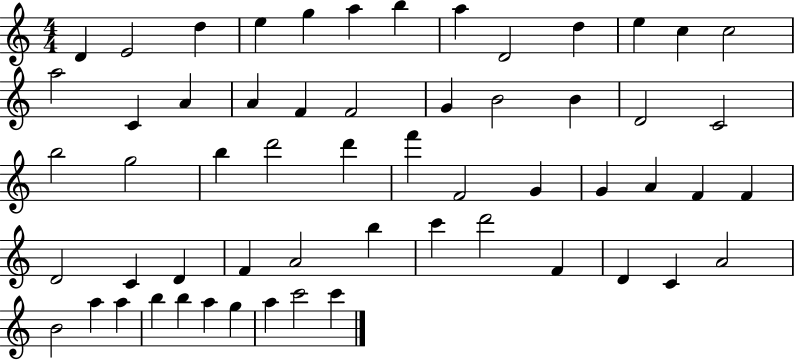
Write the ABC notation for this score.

X:1
T:
M:4/4
L:1/8
K:C
D2 E4 d2 | e2 g2 a2 b2 | a2 D4 d2 | e2 c2 c4 |
a4 C2 A2 | A2 F2 F4 | G2 B4 B2 | D4 C4 |
b4 g4 | b2 d'4 d'2 | f'2 F4 G2 | G2 A2 F2 F2 |
D4 C2 D2 | F2 A4 b2 | c'2 d'4 F2 | D2 C2 A4 |
B4 a2 a2 | b2 b2 a2 g2 | a2 c'4 c'2 |]